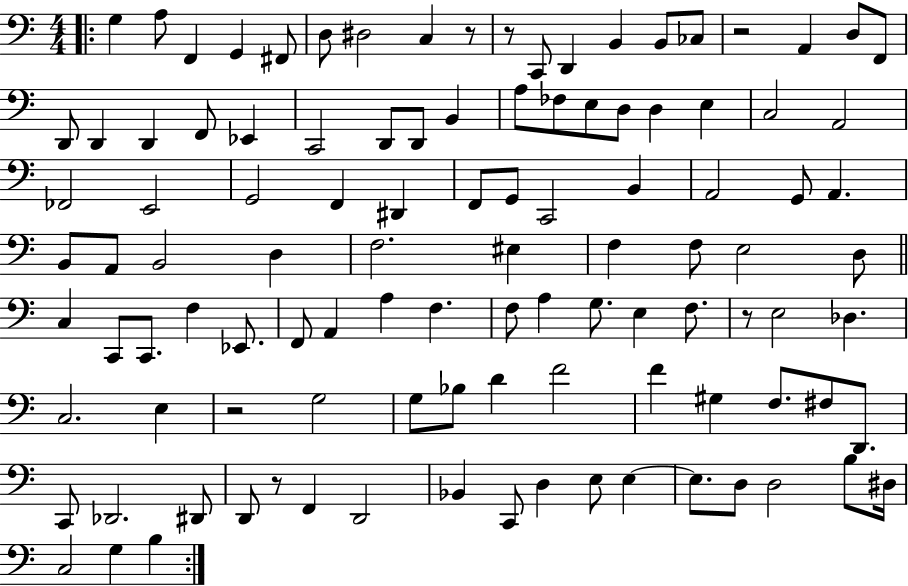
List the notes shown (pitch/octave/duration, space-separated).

G3/q A3/e F2/q G2/q F#2/e D3/e D#3/h C3/q R/e R/e C2/e D2/q B2/q B2/e Cb3/e R/h A2/q D3/e F2/e D2/e D2/q D2/q F2/e Eb2/q C2/h D2/e D2/e B2/q A3/e Fb3/e E3/e D3/e D3/q E3/q C3/h A2/h Fb2/h E2/h G2/h F2/q D#2/q F2/e G2/e C2/h B2/q A2/h G2/e A2/q. B2/e A2/e B2/h D3/q F3/h. E#3/q F3/q F3/e E3/h D3/e C3/q C2/e C2/e. F3/q Eb2/e. F2/e A2/q A3/q F3/q. F3/e A3/q G3/e. E3/q F3/e. R/e E3/h Db3/q. C3/h. E3/q R/h G3/h G3/e Bb3/e D4/q F4/h F4/q G#3/q F3/e. F#3/e D2/e. C2/e Db2/h. D#2/e D2/e R/e F2/q D2/h Bb2/q C2/e D3/q E3/e E3/q E3/e. D3/e D3/h B3/e D#3/s C3/h G3/q B3/q